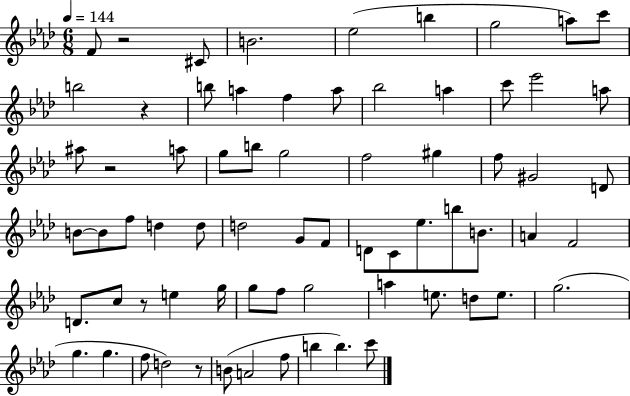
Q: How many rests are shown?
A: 5